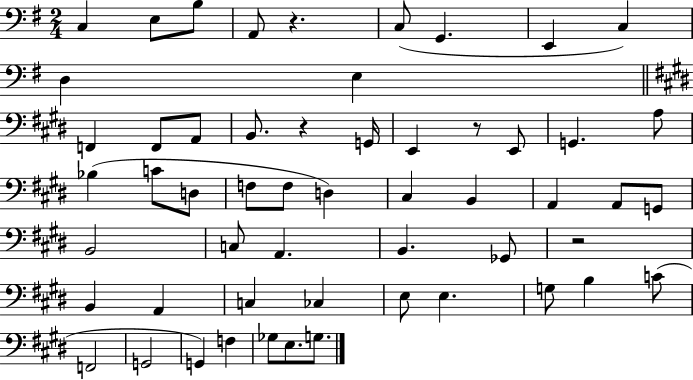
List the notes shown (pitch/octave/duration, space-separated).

C3/q E3/e B3/e A2/e R/q. C3/e G2/q. E2/q C3/q D3/q E3/q F2/q F2/e A2/e B2/e. R/q G2/s E2/q R/e E2/e G2/q. A3/e Bb3/q C4/e D3/e F3/e F3/e D3/q C#3/q B2/q A2/q A2/e G2/e B2/h C3/e A2/q. B2/q. Gb2/e R/h B2/q A2/q C3/q Cb3/q E3/e E3/q. G3/e B3/q C4/e F2/h G2/h G2/q F3/q Gb3/e E3/e. G3/e.